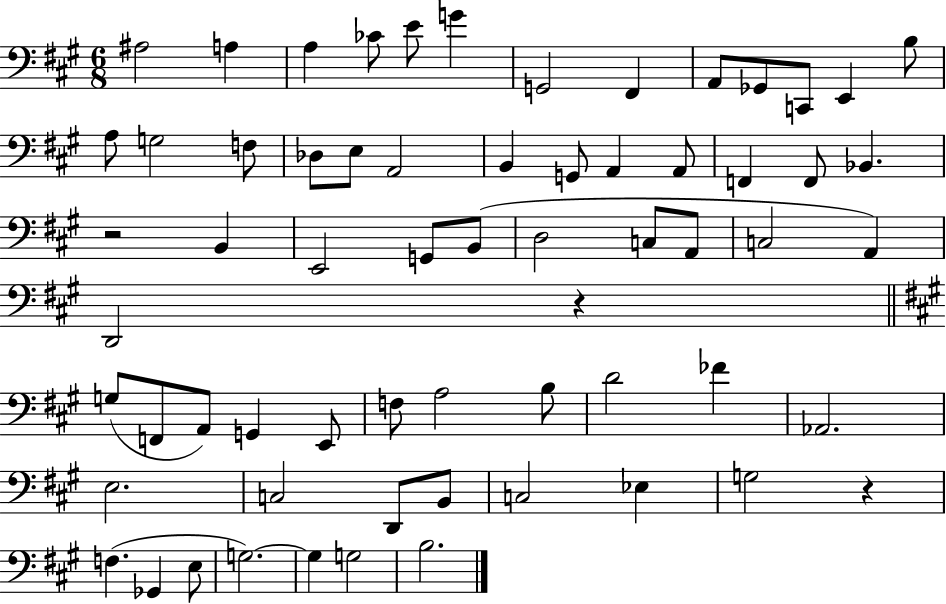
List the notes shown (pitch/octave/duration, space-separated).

A#3/h A3/q A3/q Cb4/e E4/e G4/q G2/h F#2/q A2/e Gb2/e C2/e E2/q B3/e A3/e G3/h F3/e Db3/e E3/e A2/h B2/q G2/e A2/q A2/e F2/q F2/e Bb2/q. R/h B2/q E2/h G2/e B2/e D3/h C3/e A2/e C3/h A2/q D2/h R/q G3/e F2/e A2/e G2/q E2/e F3/e A3/h B3/e D4/h Fb4/q Ab2/h. E3/h. C3/h D2/e B2/e C3/h Eb3/q G3/h R/q F3/q. Gb2/q E3/e G3/h. G3/q G3/h B3/h.